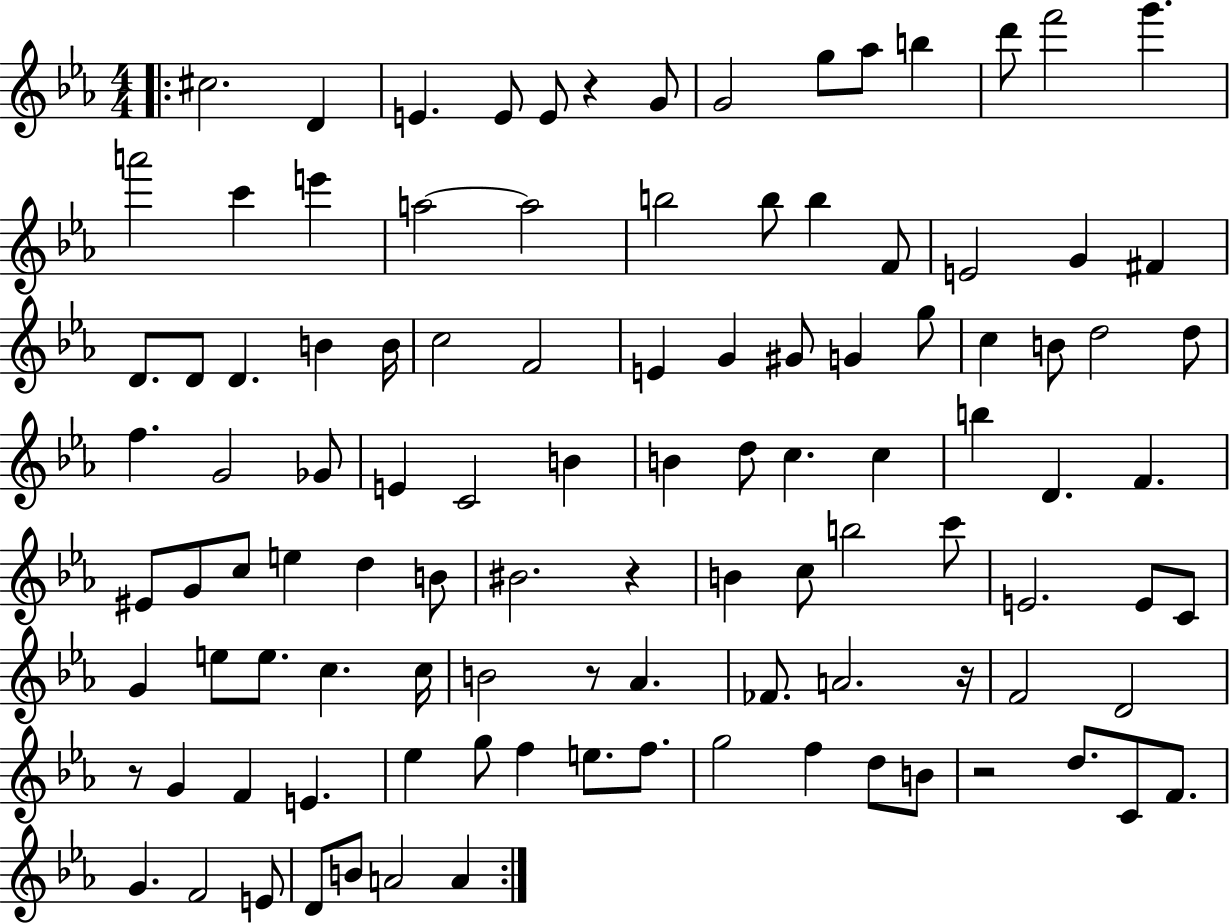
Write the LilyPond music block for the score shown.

{
  \clef treble
  \numericTimeSignature
  \time 4/4
  \key ees \major
  \repeat volta 2 { \bar ".|:" cis''2. d'4 | e'4. e'8 e'8 r4 g'8 | g'2 g''8 aes''8 b''4 | d'''8 f'''2 g'''4. | \break a'''2 c'''4 e'''4 | a''2~ a''2 | b''2 b''8 b''4 f'8 | e'2 g'4 fis'4 | \break d'8. d'8 d'4. b'4 b'16 | c''2 f'2 | e'4 g'4 gis'8 g'4 g''8 | c''4 b'8 d''2 d''8 | \break f''4. g'2 ges'8 | e'4 c'2 b'4 | b'4 d''8 c''4. c''4 | b''4 d'4. f'4. | \break eis'8 g'8 c''8 e''4 d''4 b'8 | bis'2. r4 | b'4 c''8 b''2 c'''8 | e'2. e'8 c'8 | \break g'4 e''8 e''8. c''4. c''16 | b'2 r8 aes'4. | fes'8. a'2. r16 | f'2 d'2 | \break r8 g'4 f'4 e'4. | ees''4 g''8 f''4 e''8. f''8. | g''2 f''4 d''8 b'8 | r2 d''8. c'8 f'8. | \break g'4. f'2 e'8 | d'8 b'8 a'2 a'4 | }
}